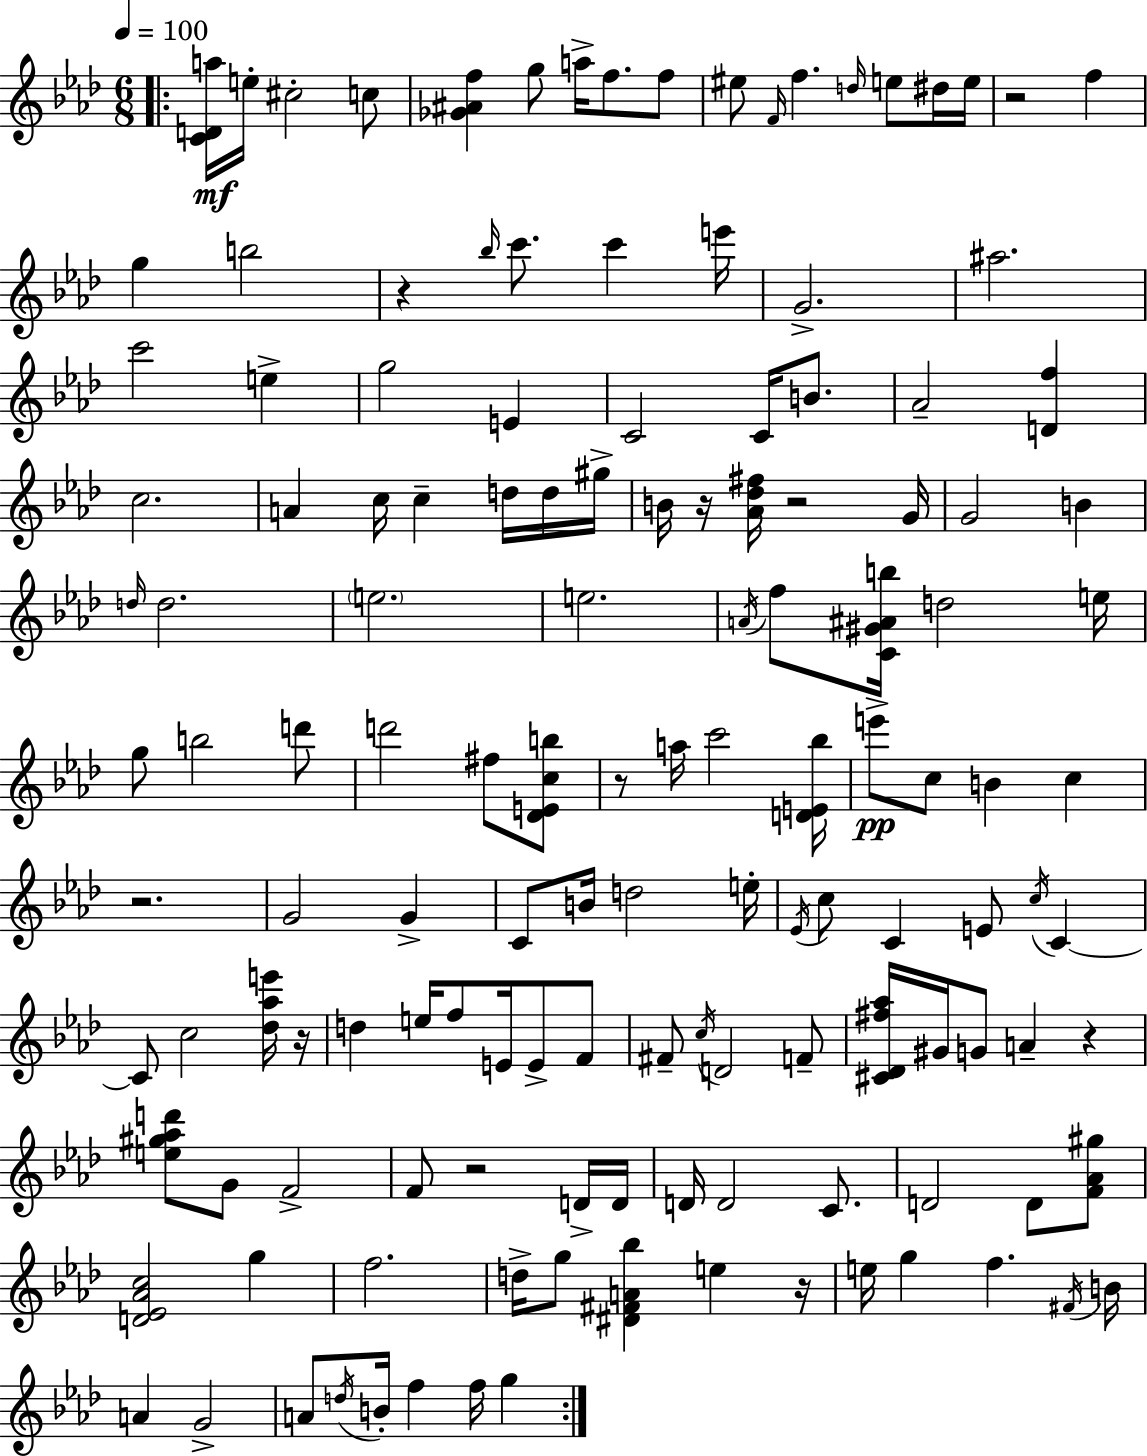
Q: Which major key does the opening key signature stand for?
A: Ab major